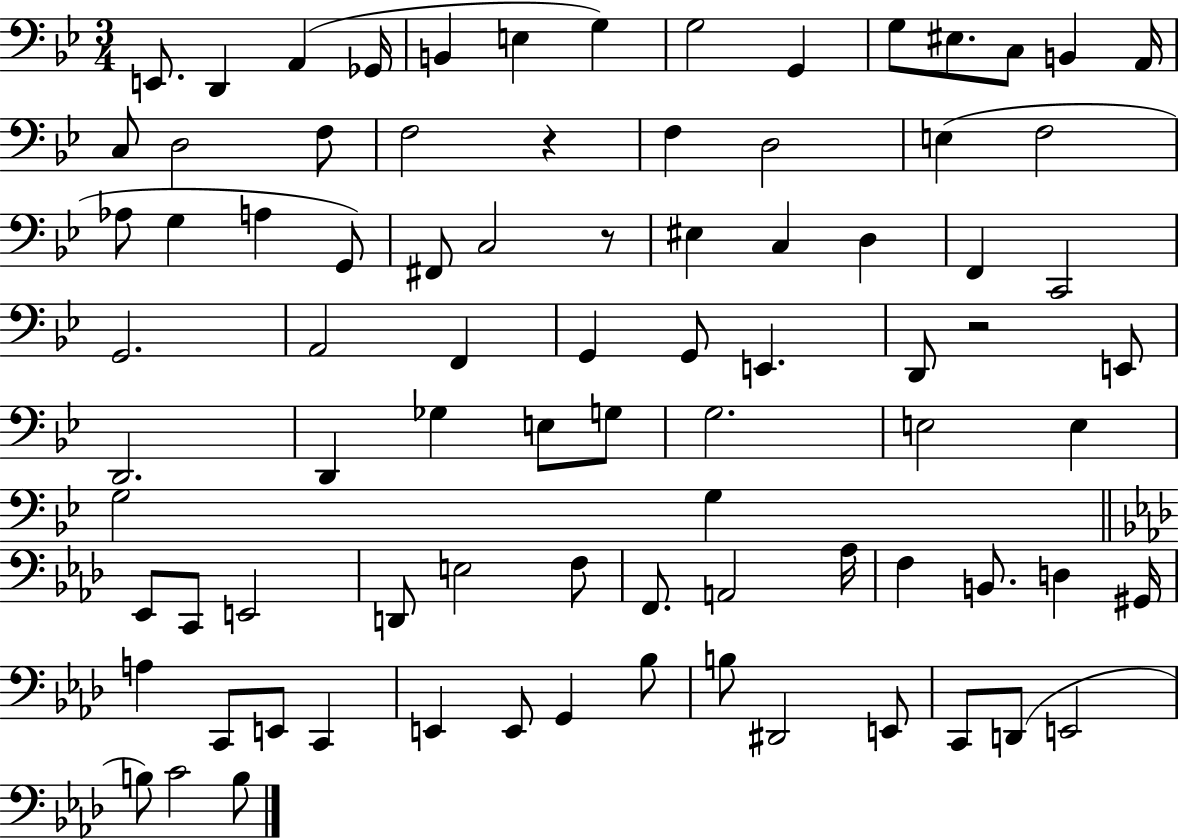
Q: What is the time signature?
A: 3/4